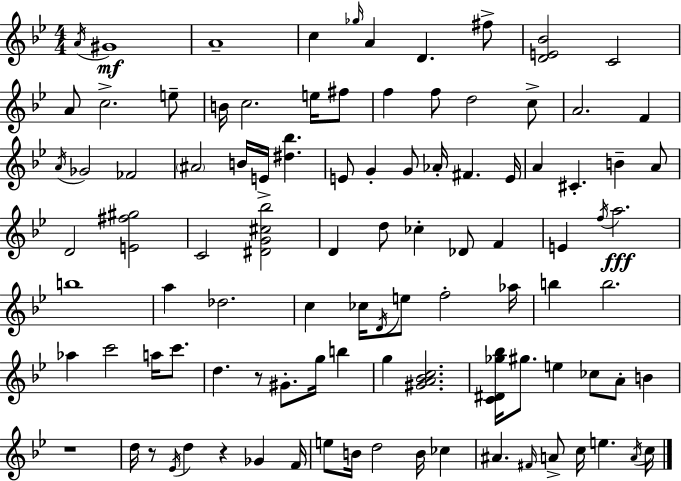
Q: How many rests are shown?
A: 4